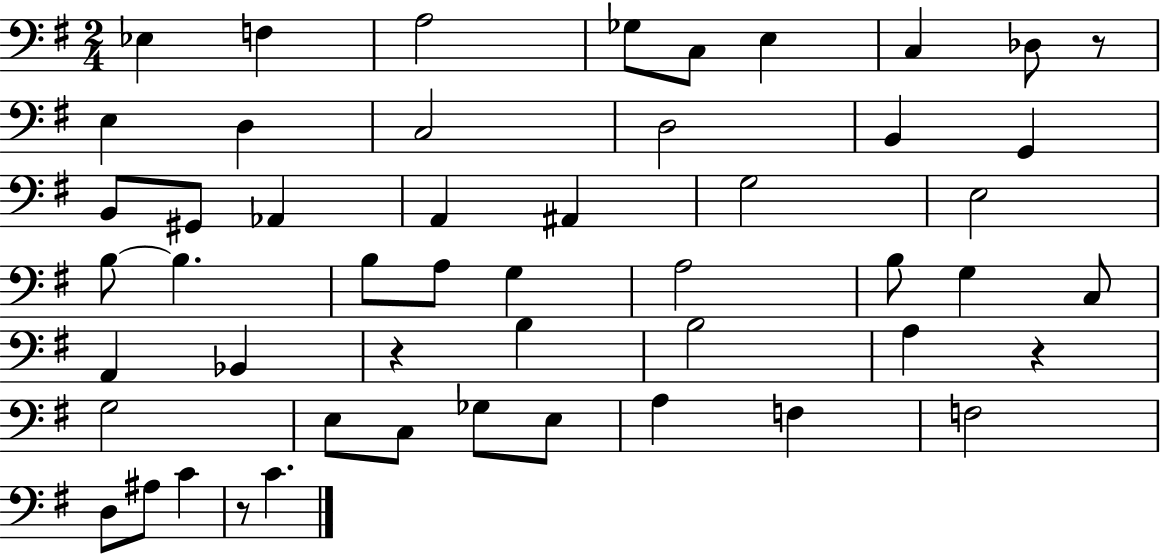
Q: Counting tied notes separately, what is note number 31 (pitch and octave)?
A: A2